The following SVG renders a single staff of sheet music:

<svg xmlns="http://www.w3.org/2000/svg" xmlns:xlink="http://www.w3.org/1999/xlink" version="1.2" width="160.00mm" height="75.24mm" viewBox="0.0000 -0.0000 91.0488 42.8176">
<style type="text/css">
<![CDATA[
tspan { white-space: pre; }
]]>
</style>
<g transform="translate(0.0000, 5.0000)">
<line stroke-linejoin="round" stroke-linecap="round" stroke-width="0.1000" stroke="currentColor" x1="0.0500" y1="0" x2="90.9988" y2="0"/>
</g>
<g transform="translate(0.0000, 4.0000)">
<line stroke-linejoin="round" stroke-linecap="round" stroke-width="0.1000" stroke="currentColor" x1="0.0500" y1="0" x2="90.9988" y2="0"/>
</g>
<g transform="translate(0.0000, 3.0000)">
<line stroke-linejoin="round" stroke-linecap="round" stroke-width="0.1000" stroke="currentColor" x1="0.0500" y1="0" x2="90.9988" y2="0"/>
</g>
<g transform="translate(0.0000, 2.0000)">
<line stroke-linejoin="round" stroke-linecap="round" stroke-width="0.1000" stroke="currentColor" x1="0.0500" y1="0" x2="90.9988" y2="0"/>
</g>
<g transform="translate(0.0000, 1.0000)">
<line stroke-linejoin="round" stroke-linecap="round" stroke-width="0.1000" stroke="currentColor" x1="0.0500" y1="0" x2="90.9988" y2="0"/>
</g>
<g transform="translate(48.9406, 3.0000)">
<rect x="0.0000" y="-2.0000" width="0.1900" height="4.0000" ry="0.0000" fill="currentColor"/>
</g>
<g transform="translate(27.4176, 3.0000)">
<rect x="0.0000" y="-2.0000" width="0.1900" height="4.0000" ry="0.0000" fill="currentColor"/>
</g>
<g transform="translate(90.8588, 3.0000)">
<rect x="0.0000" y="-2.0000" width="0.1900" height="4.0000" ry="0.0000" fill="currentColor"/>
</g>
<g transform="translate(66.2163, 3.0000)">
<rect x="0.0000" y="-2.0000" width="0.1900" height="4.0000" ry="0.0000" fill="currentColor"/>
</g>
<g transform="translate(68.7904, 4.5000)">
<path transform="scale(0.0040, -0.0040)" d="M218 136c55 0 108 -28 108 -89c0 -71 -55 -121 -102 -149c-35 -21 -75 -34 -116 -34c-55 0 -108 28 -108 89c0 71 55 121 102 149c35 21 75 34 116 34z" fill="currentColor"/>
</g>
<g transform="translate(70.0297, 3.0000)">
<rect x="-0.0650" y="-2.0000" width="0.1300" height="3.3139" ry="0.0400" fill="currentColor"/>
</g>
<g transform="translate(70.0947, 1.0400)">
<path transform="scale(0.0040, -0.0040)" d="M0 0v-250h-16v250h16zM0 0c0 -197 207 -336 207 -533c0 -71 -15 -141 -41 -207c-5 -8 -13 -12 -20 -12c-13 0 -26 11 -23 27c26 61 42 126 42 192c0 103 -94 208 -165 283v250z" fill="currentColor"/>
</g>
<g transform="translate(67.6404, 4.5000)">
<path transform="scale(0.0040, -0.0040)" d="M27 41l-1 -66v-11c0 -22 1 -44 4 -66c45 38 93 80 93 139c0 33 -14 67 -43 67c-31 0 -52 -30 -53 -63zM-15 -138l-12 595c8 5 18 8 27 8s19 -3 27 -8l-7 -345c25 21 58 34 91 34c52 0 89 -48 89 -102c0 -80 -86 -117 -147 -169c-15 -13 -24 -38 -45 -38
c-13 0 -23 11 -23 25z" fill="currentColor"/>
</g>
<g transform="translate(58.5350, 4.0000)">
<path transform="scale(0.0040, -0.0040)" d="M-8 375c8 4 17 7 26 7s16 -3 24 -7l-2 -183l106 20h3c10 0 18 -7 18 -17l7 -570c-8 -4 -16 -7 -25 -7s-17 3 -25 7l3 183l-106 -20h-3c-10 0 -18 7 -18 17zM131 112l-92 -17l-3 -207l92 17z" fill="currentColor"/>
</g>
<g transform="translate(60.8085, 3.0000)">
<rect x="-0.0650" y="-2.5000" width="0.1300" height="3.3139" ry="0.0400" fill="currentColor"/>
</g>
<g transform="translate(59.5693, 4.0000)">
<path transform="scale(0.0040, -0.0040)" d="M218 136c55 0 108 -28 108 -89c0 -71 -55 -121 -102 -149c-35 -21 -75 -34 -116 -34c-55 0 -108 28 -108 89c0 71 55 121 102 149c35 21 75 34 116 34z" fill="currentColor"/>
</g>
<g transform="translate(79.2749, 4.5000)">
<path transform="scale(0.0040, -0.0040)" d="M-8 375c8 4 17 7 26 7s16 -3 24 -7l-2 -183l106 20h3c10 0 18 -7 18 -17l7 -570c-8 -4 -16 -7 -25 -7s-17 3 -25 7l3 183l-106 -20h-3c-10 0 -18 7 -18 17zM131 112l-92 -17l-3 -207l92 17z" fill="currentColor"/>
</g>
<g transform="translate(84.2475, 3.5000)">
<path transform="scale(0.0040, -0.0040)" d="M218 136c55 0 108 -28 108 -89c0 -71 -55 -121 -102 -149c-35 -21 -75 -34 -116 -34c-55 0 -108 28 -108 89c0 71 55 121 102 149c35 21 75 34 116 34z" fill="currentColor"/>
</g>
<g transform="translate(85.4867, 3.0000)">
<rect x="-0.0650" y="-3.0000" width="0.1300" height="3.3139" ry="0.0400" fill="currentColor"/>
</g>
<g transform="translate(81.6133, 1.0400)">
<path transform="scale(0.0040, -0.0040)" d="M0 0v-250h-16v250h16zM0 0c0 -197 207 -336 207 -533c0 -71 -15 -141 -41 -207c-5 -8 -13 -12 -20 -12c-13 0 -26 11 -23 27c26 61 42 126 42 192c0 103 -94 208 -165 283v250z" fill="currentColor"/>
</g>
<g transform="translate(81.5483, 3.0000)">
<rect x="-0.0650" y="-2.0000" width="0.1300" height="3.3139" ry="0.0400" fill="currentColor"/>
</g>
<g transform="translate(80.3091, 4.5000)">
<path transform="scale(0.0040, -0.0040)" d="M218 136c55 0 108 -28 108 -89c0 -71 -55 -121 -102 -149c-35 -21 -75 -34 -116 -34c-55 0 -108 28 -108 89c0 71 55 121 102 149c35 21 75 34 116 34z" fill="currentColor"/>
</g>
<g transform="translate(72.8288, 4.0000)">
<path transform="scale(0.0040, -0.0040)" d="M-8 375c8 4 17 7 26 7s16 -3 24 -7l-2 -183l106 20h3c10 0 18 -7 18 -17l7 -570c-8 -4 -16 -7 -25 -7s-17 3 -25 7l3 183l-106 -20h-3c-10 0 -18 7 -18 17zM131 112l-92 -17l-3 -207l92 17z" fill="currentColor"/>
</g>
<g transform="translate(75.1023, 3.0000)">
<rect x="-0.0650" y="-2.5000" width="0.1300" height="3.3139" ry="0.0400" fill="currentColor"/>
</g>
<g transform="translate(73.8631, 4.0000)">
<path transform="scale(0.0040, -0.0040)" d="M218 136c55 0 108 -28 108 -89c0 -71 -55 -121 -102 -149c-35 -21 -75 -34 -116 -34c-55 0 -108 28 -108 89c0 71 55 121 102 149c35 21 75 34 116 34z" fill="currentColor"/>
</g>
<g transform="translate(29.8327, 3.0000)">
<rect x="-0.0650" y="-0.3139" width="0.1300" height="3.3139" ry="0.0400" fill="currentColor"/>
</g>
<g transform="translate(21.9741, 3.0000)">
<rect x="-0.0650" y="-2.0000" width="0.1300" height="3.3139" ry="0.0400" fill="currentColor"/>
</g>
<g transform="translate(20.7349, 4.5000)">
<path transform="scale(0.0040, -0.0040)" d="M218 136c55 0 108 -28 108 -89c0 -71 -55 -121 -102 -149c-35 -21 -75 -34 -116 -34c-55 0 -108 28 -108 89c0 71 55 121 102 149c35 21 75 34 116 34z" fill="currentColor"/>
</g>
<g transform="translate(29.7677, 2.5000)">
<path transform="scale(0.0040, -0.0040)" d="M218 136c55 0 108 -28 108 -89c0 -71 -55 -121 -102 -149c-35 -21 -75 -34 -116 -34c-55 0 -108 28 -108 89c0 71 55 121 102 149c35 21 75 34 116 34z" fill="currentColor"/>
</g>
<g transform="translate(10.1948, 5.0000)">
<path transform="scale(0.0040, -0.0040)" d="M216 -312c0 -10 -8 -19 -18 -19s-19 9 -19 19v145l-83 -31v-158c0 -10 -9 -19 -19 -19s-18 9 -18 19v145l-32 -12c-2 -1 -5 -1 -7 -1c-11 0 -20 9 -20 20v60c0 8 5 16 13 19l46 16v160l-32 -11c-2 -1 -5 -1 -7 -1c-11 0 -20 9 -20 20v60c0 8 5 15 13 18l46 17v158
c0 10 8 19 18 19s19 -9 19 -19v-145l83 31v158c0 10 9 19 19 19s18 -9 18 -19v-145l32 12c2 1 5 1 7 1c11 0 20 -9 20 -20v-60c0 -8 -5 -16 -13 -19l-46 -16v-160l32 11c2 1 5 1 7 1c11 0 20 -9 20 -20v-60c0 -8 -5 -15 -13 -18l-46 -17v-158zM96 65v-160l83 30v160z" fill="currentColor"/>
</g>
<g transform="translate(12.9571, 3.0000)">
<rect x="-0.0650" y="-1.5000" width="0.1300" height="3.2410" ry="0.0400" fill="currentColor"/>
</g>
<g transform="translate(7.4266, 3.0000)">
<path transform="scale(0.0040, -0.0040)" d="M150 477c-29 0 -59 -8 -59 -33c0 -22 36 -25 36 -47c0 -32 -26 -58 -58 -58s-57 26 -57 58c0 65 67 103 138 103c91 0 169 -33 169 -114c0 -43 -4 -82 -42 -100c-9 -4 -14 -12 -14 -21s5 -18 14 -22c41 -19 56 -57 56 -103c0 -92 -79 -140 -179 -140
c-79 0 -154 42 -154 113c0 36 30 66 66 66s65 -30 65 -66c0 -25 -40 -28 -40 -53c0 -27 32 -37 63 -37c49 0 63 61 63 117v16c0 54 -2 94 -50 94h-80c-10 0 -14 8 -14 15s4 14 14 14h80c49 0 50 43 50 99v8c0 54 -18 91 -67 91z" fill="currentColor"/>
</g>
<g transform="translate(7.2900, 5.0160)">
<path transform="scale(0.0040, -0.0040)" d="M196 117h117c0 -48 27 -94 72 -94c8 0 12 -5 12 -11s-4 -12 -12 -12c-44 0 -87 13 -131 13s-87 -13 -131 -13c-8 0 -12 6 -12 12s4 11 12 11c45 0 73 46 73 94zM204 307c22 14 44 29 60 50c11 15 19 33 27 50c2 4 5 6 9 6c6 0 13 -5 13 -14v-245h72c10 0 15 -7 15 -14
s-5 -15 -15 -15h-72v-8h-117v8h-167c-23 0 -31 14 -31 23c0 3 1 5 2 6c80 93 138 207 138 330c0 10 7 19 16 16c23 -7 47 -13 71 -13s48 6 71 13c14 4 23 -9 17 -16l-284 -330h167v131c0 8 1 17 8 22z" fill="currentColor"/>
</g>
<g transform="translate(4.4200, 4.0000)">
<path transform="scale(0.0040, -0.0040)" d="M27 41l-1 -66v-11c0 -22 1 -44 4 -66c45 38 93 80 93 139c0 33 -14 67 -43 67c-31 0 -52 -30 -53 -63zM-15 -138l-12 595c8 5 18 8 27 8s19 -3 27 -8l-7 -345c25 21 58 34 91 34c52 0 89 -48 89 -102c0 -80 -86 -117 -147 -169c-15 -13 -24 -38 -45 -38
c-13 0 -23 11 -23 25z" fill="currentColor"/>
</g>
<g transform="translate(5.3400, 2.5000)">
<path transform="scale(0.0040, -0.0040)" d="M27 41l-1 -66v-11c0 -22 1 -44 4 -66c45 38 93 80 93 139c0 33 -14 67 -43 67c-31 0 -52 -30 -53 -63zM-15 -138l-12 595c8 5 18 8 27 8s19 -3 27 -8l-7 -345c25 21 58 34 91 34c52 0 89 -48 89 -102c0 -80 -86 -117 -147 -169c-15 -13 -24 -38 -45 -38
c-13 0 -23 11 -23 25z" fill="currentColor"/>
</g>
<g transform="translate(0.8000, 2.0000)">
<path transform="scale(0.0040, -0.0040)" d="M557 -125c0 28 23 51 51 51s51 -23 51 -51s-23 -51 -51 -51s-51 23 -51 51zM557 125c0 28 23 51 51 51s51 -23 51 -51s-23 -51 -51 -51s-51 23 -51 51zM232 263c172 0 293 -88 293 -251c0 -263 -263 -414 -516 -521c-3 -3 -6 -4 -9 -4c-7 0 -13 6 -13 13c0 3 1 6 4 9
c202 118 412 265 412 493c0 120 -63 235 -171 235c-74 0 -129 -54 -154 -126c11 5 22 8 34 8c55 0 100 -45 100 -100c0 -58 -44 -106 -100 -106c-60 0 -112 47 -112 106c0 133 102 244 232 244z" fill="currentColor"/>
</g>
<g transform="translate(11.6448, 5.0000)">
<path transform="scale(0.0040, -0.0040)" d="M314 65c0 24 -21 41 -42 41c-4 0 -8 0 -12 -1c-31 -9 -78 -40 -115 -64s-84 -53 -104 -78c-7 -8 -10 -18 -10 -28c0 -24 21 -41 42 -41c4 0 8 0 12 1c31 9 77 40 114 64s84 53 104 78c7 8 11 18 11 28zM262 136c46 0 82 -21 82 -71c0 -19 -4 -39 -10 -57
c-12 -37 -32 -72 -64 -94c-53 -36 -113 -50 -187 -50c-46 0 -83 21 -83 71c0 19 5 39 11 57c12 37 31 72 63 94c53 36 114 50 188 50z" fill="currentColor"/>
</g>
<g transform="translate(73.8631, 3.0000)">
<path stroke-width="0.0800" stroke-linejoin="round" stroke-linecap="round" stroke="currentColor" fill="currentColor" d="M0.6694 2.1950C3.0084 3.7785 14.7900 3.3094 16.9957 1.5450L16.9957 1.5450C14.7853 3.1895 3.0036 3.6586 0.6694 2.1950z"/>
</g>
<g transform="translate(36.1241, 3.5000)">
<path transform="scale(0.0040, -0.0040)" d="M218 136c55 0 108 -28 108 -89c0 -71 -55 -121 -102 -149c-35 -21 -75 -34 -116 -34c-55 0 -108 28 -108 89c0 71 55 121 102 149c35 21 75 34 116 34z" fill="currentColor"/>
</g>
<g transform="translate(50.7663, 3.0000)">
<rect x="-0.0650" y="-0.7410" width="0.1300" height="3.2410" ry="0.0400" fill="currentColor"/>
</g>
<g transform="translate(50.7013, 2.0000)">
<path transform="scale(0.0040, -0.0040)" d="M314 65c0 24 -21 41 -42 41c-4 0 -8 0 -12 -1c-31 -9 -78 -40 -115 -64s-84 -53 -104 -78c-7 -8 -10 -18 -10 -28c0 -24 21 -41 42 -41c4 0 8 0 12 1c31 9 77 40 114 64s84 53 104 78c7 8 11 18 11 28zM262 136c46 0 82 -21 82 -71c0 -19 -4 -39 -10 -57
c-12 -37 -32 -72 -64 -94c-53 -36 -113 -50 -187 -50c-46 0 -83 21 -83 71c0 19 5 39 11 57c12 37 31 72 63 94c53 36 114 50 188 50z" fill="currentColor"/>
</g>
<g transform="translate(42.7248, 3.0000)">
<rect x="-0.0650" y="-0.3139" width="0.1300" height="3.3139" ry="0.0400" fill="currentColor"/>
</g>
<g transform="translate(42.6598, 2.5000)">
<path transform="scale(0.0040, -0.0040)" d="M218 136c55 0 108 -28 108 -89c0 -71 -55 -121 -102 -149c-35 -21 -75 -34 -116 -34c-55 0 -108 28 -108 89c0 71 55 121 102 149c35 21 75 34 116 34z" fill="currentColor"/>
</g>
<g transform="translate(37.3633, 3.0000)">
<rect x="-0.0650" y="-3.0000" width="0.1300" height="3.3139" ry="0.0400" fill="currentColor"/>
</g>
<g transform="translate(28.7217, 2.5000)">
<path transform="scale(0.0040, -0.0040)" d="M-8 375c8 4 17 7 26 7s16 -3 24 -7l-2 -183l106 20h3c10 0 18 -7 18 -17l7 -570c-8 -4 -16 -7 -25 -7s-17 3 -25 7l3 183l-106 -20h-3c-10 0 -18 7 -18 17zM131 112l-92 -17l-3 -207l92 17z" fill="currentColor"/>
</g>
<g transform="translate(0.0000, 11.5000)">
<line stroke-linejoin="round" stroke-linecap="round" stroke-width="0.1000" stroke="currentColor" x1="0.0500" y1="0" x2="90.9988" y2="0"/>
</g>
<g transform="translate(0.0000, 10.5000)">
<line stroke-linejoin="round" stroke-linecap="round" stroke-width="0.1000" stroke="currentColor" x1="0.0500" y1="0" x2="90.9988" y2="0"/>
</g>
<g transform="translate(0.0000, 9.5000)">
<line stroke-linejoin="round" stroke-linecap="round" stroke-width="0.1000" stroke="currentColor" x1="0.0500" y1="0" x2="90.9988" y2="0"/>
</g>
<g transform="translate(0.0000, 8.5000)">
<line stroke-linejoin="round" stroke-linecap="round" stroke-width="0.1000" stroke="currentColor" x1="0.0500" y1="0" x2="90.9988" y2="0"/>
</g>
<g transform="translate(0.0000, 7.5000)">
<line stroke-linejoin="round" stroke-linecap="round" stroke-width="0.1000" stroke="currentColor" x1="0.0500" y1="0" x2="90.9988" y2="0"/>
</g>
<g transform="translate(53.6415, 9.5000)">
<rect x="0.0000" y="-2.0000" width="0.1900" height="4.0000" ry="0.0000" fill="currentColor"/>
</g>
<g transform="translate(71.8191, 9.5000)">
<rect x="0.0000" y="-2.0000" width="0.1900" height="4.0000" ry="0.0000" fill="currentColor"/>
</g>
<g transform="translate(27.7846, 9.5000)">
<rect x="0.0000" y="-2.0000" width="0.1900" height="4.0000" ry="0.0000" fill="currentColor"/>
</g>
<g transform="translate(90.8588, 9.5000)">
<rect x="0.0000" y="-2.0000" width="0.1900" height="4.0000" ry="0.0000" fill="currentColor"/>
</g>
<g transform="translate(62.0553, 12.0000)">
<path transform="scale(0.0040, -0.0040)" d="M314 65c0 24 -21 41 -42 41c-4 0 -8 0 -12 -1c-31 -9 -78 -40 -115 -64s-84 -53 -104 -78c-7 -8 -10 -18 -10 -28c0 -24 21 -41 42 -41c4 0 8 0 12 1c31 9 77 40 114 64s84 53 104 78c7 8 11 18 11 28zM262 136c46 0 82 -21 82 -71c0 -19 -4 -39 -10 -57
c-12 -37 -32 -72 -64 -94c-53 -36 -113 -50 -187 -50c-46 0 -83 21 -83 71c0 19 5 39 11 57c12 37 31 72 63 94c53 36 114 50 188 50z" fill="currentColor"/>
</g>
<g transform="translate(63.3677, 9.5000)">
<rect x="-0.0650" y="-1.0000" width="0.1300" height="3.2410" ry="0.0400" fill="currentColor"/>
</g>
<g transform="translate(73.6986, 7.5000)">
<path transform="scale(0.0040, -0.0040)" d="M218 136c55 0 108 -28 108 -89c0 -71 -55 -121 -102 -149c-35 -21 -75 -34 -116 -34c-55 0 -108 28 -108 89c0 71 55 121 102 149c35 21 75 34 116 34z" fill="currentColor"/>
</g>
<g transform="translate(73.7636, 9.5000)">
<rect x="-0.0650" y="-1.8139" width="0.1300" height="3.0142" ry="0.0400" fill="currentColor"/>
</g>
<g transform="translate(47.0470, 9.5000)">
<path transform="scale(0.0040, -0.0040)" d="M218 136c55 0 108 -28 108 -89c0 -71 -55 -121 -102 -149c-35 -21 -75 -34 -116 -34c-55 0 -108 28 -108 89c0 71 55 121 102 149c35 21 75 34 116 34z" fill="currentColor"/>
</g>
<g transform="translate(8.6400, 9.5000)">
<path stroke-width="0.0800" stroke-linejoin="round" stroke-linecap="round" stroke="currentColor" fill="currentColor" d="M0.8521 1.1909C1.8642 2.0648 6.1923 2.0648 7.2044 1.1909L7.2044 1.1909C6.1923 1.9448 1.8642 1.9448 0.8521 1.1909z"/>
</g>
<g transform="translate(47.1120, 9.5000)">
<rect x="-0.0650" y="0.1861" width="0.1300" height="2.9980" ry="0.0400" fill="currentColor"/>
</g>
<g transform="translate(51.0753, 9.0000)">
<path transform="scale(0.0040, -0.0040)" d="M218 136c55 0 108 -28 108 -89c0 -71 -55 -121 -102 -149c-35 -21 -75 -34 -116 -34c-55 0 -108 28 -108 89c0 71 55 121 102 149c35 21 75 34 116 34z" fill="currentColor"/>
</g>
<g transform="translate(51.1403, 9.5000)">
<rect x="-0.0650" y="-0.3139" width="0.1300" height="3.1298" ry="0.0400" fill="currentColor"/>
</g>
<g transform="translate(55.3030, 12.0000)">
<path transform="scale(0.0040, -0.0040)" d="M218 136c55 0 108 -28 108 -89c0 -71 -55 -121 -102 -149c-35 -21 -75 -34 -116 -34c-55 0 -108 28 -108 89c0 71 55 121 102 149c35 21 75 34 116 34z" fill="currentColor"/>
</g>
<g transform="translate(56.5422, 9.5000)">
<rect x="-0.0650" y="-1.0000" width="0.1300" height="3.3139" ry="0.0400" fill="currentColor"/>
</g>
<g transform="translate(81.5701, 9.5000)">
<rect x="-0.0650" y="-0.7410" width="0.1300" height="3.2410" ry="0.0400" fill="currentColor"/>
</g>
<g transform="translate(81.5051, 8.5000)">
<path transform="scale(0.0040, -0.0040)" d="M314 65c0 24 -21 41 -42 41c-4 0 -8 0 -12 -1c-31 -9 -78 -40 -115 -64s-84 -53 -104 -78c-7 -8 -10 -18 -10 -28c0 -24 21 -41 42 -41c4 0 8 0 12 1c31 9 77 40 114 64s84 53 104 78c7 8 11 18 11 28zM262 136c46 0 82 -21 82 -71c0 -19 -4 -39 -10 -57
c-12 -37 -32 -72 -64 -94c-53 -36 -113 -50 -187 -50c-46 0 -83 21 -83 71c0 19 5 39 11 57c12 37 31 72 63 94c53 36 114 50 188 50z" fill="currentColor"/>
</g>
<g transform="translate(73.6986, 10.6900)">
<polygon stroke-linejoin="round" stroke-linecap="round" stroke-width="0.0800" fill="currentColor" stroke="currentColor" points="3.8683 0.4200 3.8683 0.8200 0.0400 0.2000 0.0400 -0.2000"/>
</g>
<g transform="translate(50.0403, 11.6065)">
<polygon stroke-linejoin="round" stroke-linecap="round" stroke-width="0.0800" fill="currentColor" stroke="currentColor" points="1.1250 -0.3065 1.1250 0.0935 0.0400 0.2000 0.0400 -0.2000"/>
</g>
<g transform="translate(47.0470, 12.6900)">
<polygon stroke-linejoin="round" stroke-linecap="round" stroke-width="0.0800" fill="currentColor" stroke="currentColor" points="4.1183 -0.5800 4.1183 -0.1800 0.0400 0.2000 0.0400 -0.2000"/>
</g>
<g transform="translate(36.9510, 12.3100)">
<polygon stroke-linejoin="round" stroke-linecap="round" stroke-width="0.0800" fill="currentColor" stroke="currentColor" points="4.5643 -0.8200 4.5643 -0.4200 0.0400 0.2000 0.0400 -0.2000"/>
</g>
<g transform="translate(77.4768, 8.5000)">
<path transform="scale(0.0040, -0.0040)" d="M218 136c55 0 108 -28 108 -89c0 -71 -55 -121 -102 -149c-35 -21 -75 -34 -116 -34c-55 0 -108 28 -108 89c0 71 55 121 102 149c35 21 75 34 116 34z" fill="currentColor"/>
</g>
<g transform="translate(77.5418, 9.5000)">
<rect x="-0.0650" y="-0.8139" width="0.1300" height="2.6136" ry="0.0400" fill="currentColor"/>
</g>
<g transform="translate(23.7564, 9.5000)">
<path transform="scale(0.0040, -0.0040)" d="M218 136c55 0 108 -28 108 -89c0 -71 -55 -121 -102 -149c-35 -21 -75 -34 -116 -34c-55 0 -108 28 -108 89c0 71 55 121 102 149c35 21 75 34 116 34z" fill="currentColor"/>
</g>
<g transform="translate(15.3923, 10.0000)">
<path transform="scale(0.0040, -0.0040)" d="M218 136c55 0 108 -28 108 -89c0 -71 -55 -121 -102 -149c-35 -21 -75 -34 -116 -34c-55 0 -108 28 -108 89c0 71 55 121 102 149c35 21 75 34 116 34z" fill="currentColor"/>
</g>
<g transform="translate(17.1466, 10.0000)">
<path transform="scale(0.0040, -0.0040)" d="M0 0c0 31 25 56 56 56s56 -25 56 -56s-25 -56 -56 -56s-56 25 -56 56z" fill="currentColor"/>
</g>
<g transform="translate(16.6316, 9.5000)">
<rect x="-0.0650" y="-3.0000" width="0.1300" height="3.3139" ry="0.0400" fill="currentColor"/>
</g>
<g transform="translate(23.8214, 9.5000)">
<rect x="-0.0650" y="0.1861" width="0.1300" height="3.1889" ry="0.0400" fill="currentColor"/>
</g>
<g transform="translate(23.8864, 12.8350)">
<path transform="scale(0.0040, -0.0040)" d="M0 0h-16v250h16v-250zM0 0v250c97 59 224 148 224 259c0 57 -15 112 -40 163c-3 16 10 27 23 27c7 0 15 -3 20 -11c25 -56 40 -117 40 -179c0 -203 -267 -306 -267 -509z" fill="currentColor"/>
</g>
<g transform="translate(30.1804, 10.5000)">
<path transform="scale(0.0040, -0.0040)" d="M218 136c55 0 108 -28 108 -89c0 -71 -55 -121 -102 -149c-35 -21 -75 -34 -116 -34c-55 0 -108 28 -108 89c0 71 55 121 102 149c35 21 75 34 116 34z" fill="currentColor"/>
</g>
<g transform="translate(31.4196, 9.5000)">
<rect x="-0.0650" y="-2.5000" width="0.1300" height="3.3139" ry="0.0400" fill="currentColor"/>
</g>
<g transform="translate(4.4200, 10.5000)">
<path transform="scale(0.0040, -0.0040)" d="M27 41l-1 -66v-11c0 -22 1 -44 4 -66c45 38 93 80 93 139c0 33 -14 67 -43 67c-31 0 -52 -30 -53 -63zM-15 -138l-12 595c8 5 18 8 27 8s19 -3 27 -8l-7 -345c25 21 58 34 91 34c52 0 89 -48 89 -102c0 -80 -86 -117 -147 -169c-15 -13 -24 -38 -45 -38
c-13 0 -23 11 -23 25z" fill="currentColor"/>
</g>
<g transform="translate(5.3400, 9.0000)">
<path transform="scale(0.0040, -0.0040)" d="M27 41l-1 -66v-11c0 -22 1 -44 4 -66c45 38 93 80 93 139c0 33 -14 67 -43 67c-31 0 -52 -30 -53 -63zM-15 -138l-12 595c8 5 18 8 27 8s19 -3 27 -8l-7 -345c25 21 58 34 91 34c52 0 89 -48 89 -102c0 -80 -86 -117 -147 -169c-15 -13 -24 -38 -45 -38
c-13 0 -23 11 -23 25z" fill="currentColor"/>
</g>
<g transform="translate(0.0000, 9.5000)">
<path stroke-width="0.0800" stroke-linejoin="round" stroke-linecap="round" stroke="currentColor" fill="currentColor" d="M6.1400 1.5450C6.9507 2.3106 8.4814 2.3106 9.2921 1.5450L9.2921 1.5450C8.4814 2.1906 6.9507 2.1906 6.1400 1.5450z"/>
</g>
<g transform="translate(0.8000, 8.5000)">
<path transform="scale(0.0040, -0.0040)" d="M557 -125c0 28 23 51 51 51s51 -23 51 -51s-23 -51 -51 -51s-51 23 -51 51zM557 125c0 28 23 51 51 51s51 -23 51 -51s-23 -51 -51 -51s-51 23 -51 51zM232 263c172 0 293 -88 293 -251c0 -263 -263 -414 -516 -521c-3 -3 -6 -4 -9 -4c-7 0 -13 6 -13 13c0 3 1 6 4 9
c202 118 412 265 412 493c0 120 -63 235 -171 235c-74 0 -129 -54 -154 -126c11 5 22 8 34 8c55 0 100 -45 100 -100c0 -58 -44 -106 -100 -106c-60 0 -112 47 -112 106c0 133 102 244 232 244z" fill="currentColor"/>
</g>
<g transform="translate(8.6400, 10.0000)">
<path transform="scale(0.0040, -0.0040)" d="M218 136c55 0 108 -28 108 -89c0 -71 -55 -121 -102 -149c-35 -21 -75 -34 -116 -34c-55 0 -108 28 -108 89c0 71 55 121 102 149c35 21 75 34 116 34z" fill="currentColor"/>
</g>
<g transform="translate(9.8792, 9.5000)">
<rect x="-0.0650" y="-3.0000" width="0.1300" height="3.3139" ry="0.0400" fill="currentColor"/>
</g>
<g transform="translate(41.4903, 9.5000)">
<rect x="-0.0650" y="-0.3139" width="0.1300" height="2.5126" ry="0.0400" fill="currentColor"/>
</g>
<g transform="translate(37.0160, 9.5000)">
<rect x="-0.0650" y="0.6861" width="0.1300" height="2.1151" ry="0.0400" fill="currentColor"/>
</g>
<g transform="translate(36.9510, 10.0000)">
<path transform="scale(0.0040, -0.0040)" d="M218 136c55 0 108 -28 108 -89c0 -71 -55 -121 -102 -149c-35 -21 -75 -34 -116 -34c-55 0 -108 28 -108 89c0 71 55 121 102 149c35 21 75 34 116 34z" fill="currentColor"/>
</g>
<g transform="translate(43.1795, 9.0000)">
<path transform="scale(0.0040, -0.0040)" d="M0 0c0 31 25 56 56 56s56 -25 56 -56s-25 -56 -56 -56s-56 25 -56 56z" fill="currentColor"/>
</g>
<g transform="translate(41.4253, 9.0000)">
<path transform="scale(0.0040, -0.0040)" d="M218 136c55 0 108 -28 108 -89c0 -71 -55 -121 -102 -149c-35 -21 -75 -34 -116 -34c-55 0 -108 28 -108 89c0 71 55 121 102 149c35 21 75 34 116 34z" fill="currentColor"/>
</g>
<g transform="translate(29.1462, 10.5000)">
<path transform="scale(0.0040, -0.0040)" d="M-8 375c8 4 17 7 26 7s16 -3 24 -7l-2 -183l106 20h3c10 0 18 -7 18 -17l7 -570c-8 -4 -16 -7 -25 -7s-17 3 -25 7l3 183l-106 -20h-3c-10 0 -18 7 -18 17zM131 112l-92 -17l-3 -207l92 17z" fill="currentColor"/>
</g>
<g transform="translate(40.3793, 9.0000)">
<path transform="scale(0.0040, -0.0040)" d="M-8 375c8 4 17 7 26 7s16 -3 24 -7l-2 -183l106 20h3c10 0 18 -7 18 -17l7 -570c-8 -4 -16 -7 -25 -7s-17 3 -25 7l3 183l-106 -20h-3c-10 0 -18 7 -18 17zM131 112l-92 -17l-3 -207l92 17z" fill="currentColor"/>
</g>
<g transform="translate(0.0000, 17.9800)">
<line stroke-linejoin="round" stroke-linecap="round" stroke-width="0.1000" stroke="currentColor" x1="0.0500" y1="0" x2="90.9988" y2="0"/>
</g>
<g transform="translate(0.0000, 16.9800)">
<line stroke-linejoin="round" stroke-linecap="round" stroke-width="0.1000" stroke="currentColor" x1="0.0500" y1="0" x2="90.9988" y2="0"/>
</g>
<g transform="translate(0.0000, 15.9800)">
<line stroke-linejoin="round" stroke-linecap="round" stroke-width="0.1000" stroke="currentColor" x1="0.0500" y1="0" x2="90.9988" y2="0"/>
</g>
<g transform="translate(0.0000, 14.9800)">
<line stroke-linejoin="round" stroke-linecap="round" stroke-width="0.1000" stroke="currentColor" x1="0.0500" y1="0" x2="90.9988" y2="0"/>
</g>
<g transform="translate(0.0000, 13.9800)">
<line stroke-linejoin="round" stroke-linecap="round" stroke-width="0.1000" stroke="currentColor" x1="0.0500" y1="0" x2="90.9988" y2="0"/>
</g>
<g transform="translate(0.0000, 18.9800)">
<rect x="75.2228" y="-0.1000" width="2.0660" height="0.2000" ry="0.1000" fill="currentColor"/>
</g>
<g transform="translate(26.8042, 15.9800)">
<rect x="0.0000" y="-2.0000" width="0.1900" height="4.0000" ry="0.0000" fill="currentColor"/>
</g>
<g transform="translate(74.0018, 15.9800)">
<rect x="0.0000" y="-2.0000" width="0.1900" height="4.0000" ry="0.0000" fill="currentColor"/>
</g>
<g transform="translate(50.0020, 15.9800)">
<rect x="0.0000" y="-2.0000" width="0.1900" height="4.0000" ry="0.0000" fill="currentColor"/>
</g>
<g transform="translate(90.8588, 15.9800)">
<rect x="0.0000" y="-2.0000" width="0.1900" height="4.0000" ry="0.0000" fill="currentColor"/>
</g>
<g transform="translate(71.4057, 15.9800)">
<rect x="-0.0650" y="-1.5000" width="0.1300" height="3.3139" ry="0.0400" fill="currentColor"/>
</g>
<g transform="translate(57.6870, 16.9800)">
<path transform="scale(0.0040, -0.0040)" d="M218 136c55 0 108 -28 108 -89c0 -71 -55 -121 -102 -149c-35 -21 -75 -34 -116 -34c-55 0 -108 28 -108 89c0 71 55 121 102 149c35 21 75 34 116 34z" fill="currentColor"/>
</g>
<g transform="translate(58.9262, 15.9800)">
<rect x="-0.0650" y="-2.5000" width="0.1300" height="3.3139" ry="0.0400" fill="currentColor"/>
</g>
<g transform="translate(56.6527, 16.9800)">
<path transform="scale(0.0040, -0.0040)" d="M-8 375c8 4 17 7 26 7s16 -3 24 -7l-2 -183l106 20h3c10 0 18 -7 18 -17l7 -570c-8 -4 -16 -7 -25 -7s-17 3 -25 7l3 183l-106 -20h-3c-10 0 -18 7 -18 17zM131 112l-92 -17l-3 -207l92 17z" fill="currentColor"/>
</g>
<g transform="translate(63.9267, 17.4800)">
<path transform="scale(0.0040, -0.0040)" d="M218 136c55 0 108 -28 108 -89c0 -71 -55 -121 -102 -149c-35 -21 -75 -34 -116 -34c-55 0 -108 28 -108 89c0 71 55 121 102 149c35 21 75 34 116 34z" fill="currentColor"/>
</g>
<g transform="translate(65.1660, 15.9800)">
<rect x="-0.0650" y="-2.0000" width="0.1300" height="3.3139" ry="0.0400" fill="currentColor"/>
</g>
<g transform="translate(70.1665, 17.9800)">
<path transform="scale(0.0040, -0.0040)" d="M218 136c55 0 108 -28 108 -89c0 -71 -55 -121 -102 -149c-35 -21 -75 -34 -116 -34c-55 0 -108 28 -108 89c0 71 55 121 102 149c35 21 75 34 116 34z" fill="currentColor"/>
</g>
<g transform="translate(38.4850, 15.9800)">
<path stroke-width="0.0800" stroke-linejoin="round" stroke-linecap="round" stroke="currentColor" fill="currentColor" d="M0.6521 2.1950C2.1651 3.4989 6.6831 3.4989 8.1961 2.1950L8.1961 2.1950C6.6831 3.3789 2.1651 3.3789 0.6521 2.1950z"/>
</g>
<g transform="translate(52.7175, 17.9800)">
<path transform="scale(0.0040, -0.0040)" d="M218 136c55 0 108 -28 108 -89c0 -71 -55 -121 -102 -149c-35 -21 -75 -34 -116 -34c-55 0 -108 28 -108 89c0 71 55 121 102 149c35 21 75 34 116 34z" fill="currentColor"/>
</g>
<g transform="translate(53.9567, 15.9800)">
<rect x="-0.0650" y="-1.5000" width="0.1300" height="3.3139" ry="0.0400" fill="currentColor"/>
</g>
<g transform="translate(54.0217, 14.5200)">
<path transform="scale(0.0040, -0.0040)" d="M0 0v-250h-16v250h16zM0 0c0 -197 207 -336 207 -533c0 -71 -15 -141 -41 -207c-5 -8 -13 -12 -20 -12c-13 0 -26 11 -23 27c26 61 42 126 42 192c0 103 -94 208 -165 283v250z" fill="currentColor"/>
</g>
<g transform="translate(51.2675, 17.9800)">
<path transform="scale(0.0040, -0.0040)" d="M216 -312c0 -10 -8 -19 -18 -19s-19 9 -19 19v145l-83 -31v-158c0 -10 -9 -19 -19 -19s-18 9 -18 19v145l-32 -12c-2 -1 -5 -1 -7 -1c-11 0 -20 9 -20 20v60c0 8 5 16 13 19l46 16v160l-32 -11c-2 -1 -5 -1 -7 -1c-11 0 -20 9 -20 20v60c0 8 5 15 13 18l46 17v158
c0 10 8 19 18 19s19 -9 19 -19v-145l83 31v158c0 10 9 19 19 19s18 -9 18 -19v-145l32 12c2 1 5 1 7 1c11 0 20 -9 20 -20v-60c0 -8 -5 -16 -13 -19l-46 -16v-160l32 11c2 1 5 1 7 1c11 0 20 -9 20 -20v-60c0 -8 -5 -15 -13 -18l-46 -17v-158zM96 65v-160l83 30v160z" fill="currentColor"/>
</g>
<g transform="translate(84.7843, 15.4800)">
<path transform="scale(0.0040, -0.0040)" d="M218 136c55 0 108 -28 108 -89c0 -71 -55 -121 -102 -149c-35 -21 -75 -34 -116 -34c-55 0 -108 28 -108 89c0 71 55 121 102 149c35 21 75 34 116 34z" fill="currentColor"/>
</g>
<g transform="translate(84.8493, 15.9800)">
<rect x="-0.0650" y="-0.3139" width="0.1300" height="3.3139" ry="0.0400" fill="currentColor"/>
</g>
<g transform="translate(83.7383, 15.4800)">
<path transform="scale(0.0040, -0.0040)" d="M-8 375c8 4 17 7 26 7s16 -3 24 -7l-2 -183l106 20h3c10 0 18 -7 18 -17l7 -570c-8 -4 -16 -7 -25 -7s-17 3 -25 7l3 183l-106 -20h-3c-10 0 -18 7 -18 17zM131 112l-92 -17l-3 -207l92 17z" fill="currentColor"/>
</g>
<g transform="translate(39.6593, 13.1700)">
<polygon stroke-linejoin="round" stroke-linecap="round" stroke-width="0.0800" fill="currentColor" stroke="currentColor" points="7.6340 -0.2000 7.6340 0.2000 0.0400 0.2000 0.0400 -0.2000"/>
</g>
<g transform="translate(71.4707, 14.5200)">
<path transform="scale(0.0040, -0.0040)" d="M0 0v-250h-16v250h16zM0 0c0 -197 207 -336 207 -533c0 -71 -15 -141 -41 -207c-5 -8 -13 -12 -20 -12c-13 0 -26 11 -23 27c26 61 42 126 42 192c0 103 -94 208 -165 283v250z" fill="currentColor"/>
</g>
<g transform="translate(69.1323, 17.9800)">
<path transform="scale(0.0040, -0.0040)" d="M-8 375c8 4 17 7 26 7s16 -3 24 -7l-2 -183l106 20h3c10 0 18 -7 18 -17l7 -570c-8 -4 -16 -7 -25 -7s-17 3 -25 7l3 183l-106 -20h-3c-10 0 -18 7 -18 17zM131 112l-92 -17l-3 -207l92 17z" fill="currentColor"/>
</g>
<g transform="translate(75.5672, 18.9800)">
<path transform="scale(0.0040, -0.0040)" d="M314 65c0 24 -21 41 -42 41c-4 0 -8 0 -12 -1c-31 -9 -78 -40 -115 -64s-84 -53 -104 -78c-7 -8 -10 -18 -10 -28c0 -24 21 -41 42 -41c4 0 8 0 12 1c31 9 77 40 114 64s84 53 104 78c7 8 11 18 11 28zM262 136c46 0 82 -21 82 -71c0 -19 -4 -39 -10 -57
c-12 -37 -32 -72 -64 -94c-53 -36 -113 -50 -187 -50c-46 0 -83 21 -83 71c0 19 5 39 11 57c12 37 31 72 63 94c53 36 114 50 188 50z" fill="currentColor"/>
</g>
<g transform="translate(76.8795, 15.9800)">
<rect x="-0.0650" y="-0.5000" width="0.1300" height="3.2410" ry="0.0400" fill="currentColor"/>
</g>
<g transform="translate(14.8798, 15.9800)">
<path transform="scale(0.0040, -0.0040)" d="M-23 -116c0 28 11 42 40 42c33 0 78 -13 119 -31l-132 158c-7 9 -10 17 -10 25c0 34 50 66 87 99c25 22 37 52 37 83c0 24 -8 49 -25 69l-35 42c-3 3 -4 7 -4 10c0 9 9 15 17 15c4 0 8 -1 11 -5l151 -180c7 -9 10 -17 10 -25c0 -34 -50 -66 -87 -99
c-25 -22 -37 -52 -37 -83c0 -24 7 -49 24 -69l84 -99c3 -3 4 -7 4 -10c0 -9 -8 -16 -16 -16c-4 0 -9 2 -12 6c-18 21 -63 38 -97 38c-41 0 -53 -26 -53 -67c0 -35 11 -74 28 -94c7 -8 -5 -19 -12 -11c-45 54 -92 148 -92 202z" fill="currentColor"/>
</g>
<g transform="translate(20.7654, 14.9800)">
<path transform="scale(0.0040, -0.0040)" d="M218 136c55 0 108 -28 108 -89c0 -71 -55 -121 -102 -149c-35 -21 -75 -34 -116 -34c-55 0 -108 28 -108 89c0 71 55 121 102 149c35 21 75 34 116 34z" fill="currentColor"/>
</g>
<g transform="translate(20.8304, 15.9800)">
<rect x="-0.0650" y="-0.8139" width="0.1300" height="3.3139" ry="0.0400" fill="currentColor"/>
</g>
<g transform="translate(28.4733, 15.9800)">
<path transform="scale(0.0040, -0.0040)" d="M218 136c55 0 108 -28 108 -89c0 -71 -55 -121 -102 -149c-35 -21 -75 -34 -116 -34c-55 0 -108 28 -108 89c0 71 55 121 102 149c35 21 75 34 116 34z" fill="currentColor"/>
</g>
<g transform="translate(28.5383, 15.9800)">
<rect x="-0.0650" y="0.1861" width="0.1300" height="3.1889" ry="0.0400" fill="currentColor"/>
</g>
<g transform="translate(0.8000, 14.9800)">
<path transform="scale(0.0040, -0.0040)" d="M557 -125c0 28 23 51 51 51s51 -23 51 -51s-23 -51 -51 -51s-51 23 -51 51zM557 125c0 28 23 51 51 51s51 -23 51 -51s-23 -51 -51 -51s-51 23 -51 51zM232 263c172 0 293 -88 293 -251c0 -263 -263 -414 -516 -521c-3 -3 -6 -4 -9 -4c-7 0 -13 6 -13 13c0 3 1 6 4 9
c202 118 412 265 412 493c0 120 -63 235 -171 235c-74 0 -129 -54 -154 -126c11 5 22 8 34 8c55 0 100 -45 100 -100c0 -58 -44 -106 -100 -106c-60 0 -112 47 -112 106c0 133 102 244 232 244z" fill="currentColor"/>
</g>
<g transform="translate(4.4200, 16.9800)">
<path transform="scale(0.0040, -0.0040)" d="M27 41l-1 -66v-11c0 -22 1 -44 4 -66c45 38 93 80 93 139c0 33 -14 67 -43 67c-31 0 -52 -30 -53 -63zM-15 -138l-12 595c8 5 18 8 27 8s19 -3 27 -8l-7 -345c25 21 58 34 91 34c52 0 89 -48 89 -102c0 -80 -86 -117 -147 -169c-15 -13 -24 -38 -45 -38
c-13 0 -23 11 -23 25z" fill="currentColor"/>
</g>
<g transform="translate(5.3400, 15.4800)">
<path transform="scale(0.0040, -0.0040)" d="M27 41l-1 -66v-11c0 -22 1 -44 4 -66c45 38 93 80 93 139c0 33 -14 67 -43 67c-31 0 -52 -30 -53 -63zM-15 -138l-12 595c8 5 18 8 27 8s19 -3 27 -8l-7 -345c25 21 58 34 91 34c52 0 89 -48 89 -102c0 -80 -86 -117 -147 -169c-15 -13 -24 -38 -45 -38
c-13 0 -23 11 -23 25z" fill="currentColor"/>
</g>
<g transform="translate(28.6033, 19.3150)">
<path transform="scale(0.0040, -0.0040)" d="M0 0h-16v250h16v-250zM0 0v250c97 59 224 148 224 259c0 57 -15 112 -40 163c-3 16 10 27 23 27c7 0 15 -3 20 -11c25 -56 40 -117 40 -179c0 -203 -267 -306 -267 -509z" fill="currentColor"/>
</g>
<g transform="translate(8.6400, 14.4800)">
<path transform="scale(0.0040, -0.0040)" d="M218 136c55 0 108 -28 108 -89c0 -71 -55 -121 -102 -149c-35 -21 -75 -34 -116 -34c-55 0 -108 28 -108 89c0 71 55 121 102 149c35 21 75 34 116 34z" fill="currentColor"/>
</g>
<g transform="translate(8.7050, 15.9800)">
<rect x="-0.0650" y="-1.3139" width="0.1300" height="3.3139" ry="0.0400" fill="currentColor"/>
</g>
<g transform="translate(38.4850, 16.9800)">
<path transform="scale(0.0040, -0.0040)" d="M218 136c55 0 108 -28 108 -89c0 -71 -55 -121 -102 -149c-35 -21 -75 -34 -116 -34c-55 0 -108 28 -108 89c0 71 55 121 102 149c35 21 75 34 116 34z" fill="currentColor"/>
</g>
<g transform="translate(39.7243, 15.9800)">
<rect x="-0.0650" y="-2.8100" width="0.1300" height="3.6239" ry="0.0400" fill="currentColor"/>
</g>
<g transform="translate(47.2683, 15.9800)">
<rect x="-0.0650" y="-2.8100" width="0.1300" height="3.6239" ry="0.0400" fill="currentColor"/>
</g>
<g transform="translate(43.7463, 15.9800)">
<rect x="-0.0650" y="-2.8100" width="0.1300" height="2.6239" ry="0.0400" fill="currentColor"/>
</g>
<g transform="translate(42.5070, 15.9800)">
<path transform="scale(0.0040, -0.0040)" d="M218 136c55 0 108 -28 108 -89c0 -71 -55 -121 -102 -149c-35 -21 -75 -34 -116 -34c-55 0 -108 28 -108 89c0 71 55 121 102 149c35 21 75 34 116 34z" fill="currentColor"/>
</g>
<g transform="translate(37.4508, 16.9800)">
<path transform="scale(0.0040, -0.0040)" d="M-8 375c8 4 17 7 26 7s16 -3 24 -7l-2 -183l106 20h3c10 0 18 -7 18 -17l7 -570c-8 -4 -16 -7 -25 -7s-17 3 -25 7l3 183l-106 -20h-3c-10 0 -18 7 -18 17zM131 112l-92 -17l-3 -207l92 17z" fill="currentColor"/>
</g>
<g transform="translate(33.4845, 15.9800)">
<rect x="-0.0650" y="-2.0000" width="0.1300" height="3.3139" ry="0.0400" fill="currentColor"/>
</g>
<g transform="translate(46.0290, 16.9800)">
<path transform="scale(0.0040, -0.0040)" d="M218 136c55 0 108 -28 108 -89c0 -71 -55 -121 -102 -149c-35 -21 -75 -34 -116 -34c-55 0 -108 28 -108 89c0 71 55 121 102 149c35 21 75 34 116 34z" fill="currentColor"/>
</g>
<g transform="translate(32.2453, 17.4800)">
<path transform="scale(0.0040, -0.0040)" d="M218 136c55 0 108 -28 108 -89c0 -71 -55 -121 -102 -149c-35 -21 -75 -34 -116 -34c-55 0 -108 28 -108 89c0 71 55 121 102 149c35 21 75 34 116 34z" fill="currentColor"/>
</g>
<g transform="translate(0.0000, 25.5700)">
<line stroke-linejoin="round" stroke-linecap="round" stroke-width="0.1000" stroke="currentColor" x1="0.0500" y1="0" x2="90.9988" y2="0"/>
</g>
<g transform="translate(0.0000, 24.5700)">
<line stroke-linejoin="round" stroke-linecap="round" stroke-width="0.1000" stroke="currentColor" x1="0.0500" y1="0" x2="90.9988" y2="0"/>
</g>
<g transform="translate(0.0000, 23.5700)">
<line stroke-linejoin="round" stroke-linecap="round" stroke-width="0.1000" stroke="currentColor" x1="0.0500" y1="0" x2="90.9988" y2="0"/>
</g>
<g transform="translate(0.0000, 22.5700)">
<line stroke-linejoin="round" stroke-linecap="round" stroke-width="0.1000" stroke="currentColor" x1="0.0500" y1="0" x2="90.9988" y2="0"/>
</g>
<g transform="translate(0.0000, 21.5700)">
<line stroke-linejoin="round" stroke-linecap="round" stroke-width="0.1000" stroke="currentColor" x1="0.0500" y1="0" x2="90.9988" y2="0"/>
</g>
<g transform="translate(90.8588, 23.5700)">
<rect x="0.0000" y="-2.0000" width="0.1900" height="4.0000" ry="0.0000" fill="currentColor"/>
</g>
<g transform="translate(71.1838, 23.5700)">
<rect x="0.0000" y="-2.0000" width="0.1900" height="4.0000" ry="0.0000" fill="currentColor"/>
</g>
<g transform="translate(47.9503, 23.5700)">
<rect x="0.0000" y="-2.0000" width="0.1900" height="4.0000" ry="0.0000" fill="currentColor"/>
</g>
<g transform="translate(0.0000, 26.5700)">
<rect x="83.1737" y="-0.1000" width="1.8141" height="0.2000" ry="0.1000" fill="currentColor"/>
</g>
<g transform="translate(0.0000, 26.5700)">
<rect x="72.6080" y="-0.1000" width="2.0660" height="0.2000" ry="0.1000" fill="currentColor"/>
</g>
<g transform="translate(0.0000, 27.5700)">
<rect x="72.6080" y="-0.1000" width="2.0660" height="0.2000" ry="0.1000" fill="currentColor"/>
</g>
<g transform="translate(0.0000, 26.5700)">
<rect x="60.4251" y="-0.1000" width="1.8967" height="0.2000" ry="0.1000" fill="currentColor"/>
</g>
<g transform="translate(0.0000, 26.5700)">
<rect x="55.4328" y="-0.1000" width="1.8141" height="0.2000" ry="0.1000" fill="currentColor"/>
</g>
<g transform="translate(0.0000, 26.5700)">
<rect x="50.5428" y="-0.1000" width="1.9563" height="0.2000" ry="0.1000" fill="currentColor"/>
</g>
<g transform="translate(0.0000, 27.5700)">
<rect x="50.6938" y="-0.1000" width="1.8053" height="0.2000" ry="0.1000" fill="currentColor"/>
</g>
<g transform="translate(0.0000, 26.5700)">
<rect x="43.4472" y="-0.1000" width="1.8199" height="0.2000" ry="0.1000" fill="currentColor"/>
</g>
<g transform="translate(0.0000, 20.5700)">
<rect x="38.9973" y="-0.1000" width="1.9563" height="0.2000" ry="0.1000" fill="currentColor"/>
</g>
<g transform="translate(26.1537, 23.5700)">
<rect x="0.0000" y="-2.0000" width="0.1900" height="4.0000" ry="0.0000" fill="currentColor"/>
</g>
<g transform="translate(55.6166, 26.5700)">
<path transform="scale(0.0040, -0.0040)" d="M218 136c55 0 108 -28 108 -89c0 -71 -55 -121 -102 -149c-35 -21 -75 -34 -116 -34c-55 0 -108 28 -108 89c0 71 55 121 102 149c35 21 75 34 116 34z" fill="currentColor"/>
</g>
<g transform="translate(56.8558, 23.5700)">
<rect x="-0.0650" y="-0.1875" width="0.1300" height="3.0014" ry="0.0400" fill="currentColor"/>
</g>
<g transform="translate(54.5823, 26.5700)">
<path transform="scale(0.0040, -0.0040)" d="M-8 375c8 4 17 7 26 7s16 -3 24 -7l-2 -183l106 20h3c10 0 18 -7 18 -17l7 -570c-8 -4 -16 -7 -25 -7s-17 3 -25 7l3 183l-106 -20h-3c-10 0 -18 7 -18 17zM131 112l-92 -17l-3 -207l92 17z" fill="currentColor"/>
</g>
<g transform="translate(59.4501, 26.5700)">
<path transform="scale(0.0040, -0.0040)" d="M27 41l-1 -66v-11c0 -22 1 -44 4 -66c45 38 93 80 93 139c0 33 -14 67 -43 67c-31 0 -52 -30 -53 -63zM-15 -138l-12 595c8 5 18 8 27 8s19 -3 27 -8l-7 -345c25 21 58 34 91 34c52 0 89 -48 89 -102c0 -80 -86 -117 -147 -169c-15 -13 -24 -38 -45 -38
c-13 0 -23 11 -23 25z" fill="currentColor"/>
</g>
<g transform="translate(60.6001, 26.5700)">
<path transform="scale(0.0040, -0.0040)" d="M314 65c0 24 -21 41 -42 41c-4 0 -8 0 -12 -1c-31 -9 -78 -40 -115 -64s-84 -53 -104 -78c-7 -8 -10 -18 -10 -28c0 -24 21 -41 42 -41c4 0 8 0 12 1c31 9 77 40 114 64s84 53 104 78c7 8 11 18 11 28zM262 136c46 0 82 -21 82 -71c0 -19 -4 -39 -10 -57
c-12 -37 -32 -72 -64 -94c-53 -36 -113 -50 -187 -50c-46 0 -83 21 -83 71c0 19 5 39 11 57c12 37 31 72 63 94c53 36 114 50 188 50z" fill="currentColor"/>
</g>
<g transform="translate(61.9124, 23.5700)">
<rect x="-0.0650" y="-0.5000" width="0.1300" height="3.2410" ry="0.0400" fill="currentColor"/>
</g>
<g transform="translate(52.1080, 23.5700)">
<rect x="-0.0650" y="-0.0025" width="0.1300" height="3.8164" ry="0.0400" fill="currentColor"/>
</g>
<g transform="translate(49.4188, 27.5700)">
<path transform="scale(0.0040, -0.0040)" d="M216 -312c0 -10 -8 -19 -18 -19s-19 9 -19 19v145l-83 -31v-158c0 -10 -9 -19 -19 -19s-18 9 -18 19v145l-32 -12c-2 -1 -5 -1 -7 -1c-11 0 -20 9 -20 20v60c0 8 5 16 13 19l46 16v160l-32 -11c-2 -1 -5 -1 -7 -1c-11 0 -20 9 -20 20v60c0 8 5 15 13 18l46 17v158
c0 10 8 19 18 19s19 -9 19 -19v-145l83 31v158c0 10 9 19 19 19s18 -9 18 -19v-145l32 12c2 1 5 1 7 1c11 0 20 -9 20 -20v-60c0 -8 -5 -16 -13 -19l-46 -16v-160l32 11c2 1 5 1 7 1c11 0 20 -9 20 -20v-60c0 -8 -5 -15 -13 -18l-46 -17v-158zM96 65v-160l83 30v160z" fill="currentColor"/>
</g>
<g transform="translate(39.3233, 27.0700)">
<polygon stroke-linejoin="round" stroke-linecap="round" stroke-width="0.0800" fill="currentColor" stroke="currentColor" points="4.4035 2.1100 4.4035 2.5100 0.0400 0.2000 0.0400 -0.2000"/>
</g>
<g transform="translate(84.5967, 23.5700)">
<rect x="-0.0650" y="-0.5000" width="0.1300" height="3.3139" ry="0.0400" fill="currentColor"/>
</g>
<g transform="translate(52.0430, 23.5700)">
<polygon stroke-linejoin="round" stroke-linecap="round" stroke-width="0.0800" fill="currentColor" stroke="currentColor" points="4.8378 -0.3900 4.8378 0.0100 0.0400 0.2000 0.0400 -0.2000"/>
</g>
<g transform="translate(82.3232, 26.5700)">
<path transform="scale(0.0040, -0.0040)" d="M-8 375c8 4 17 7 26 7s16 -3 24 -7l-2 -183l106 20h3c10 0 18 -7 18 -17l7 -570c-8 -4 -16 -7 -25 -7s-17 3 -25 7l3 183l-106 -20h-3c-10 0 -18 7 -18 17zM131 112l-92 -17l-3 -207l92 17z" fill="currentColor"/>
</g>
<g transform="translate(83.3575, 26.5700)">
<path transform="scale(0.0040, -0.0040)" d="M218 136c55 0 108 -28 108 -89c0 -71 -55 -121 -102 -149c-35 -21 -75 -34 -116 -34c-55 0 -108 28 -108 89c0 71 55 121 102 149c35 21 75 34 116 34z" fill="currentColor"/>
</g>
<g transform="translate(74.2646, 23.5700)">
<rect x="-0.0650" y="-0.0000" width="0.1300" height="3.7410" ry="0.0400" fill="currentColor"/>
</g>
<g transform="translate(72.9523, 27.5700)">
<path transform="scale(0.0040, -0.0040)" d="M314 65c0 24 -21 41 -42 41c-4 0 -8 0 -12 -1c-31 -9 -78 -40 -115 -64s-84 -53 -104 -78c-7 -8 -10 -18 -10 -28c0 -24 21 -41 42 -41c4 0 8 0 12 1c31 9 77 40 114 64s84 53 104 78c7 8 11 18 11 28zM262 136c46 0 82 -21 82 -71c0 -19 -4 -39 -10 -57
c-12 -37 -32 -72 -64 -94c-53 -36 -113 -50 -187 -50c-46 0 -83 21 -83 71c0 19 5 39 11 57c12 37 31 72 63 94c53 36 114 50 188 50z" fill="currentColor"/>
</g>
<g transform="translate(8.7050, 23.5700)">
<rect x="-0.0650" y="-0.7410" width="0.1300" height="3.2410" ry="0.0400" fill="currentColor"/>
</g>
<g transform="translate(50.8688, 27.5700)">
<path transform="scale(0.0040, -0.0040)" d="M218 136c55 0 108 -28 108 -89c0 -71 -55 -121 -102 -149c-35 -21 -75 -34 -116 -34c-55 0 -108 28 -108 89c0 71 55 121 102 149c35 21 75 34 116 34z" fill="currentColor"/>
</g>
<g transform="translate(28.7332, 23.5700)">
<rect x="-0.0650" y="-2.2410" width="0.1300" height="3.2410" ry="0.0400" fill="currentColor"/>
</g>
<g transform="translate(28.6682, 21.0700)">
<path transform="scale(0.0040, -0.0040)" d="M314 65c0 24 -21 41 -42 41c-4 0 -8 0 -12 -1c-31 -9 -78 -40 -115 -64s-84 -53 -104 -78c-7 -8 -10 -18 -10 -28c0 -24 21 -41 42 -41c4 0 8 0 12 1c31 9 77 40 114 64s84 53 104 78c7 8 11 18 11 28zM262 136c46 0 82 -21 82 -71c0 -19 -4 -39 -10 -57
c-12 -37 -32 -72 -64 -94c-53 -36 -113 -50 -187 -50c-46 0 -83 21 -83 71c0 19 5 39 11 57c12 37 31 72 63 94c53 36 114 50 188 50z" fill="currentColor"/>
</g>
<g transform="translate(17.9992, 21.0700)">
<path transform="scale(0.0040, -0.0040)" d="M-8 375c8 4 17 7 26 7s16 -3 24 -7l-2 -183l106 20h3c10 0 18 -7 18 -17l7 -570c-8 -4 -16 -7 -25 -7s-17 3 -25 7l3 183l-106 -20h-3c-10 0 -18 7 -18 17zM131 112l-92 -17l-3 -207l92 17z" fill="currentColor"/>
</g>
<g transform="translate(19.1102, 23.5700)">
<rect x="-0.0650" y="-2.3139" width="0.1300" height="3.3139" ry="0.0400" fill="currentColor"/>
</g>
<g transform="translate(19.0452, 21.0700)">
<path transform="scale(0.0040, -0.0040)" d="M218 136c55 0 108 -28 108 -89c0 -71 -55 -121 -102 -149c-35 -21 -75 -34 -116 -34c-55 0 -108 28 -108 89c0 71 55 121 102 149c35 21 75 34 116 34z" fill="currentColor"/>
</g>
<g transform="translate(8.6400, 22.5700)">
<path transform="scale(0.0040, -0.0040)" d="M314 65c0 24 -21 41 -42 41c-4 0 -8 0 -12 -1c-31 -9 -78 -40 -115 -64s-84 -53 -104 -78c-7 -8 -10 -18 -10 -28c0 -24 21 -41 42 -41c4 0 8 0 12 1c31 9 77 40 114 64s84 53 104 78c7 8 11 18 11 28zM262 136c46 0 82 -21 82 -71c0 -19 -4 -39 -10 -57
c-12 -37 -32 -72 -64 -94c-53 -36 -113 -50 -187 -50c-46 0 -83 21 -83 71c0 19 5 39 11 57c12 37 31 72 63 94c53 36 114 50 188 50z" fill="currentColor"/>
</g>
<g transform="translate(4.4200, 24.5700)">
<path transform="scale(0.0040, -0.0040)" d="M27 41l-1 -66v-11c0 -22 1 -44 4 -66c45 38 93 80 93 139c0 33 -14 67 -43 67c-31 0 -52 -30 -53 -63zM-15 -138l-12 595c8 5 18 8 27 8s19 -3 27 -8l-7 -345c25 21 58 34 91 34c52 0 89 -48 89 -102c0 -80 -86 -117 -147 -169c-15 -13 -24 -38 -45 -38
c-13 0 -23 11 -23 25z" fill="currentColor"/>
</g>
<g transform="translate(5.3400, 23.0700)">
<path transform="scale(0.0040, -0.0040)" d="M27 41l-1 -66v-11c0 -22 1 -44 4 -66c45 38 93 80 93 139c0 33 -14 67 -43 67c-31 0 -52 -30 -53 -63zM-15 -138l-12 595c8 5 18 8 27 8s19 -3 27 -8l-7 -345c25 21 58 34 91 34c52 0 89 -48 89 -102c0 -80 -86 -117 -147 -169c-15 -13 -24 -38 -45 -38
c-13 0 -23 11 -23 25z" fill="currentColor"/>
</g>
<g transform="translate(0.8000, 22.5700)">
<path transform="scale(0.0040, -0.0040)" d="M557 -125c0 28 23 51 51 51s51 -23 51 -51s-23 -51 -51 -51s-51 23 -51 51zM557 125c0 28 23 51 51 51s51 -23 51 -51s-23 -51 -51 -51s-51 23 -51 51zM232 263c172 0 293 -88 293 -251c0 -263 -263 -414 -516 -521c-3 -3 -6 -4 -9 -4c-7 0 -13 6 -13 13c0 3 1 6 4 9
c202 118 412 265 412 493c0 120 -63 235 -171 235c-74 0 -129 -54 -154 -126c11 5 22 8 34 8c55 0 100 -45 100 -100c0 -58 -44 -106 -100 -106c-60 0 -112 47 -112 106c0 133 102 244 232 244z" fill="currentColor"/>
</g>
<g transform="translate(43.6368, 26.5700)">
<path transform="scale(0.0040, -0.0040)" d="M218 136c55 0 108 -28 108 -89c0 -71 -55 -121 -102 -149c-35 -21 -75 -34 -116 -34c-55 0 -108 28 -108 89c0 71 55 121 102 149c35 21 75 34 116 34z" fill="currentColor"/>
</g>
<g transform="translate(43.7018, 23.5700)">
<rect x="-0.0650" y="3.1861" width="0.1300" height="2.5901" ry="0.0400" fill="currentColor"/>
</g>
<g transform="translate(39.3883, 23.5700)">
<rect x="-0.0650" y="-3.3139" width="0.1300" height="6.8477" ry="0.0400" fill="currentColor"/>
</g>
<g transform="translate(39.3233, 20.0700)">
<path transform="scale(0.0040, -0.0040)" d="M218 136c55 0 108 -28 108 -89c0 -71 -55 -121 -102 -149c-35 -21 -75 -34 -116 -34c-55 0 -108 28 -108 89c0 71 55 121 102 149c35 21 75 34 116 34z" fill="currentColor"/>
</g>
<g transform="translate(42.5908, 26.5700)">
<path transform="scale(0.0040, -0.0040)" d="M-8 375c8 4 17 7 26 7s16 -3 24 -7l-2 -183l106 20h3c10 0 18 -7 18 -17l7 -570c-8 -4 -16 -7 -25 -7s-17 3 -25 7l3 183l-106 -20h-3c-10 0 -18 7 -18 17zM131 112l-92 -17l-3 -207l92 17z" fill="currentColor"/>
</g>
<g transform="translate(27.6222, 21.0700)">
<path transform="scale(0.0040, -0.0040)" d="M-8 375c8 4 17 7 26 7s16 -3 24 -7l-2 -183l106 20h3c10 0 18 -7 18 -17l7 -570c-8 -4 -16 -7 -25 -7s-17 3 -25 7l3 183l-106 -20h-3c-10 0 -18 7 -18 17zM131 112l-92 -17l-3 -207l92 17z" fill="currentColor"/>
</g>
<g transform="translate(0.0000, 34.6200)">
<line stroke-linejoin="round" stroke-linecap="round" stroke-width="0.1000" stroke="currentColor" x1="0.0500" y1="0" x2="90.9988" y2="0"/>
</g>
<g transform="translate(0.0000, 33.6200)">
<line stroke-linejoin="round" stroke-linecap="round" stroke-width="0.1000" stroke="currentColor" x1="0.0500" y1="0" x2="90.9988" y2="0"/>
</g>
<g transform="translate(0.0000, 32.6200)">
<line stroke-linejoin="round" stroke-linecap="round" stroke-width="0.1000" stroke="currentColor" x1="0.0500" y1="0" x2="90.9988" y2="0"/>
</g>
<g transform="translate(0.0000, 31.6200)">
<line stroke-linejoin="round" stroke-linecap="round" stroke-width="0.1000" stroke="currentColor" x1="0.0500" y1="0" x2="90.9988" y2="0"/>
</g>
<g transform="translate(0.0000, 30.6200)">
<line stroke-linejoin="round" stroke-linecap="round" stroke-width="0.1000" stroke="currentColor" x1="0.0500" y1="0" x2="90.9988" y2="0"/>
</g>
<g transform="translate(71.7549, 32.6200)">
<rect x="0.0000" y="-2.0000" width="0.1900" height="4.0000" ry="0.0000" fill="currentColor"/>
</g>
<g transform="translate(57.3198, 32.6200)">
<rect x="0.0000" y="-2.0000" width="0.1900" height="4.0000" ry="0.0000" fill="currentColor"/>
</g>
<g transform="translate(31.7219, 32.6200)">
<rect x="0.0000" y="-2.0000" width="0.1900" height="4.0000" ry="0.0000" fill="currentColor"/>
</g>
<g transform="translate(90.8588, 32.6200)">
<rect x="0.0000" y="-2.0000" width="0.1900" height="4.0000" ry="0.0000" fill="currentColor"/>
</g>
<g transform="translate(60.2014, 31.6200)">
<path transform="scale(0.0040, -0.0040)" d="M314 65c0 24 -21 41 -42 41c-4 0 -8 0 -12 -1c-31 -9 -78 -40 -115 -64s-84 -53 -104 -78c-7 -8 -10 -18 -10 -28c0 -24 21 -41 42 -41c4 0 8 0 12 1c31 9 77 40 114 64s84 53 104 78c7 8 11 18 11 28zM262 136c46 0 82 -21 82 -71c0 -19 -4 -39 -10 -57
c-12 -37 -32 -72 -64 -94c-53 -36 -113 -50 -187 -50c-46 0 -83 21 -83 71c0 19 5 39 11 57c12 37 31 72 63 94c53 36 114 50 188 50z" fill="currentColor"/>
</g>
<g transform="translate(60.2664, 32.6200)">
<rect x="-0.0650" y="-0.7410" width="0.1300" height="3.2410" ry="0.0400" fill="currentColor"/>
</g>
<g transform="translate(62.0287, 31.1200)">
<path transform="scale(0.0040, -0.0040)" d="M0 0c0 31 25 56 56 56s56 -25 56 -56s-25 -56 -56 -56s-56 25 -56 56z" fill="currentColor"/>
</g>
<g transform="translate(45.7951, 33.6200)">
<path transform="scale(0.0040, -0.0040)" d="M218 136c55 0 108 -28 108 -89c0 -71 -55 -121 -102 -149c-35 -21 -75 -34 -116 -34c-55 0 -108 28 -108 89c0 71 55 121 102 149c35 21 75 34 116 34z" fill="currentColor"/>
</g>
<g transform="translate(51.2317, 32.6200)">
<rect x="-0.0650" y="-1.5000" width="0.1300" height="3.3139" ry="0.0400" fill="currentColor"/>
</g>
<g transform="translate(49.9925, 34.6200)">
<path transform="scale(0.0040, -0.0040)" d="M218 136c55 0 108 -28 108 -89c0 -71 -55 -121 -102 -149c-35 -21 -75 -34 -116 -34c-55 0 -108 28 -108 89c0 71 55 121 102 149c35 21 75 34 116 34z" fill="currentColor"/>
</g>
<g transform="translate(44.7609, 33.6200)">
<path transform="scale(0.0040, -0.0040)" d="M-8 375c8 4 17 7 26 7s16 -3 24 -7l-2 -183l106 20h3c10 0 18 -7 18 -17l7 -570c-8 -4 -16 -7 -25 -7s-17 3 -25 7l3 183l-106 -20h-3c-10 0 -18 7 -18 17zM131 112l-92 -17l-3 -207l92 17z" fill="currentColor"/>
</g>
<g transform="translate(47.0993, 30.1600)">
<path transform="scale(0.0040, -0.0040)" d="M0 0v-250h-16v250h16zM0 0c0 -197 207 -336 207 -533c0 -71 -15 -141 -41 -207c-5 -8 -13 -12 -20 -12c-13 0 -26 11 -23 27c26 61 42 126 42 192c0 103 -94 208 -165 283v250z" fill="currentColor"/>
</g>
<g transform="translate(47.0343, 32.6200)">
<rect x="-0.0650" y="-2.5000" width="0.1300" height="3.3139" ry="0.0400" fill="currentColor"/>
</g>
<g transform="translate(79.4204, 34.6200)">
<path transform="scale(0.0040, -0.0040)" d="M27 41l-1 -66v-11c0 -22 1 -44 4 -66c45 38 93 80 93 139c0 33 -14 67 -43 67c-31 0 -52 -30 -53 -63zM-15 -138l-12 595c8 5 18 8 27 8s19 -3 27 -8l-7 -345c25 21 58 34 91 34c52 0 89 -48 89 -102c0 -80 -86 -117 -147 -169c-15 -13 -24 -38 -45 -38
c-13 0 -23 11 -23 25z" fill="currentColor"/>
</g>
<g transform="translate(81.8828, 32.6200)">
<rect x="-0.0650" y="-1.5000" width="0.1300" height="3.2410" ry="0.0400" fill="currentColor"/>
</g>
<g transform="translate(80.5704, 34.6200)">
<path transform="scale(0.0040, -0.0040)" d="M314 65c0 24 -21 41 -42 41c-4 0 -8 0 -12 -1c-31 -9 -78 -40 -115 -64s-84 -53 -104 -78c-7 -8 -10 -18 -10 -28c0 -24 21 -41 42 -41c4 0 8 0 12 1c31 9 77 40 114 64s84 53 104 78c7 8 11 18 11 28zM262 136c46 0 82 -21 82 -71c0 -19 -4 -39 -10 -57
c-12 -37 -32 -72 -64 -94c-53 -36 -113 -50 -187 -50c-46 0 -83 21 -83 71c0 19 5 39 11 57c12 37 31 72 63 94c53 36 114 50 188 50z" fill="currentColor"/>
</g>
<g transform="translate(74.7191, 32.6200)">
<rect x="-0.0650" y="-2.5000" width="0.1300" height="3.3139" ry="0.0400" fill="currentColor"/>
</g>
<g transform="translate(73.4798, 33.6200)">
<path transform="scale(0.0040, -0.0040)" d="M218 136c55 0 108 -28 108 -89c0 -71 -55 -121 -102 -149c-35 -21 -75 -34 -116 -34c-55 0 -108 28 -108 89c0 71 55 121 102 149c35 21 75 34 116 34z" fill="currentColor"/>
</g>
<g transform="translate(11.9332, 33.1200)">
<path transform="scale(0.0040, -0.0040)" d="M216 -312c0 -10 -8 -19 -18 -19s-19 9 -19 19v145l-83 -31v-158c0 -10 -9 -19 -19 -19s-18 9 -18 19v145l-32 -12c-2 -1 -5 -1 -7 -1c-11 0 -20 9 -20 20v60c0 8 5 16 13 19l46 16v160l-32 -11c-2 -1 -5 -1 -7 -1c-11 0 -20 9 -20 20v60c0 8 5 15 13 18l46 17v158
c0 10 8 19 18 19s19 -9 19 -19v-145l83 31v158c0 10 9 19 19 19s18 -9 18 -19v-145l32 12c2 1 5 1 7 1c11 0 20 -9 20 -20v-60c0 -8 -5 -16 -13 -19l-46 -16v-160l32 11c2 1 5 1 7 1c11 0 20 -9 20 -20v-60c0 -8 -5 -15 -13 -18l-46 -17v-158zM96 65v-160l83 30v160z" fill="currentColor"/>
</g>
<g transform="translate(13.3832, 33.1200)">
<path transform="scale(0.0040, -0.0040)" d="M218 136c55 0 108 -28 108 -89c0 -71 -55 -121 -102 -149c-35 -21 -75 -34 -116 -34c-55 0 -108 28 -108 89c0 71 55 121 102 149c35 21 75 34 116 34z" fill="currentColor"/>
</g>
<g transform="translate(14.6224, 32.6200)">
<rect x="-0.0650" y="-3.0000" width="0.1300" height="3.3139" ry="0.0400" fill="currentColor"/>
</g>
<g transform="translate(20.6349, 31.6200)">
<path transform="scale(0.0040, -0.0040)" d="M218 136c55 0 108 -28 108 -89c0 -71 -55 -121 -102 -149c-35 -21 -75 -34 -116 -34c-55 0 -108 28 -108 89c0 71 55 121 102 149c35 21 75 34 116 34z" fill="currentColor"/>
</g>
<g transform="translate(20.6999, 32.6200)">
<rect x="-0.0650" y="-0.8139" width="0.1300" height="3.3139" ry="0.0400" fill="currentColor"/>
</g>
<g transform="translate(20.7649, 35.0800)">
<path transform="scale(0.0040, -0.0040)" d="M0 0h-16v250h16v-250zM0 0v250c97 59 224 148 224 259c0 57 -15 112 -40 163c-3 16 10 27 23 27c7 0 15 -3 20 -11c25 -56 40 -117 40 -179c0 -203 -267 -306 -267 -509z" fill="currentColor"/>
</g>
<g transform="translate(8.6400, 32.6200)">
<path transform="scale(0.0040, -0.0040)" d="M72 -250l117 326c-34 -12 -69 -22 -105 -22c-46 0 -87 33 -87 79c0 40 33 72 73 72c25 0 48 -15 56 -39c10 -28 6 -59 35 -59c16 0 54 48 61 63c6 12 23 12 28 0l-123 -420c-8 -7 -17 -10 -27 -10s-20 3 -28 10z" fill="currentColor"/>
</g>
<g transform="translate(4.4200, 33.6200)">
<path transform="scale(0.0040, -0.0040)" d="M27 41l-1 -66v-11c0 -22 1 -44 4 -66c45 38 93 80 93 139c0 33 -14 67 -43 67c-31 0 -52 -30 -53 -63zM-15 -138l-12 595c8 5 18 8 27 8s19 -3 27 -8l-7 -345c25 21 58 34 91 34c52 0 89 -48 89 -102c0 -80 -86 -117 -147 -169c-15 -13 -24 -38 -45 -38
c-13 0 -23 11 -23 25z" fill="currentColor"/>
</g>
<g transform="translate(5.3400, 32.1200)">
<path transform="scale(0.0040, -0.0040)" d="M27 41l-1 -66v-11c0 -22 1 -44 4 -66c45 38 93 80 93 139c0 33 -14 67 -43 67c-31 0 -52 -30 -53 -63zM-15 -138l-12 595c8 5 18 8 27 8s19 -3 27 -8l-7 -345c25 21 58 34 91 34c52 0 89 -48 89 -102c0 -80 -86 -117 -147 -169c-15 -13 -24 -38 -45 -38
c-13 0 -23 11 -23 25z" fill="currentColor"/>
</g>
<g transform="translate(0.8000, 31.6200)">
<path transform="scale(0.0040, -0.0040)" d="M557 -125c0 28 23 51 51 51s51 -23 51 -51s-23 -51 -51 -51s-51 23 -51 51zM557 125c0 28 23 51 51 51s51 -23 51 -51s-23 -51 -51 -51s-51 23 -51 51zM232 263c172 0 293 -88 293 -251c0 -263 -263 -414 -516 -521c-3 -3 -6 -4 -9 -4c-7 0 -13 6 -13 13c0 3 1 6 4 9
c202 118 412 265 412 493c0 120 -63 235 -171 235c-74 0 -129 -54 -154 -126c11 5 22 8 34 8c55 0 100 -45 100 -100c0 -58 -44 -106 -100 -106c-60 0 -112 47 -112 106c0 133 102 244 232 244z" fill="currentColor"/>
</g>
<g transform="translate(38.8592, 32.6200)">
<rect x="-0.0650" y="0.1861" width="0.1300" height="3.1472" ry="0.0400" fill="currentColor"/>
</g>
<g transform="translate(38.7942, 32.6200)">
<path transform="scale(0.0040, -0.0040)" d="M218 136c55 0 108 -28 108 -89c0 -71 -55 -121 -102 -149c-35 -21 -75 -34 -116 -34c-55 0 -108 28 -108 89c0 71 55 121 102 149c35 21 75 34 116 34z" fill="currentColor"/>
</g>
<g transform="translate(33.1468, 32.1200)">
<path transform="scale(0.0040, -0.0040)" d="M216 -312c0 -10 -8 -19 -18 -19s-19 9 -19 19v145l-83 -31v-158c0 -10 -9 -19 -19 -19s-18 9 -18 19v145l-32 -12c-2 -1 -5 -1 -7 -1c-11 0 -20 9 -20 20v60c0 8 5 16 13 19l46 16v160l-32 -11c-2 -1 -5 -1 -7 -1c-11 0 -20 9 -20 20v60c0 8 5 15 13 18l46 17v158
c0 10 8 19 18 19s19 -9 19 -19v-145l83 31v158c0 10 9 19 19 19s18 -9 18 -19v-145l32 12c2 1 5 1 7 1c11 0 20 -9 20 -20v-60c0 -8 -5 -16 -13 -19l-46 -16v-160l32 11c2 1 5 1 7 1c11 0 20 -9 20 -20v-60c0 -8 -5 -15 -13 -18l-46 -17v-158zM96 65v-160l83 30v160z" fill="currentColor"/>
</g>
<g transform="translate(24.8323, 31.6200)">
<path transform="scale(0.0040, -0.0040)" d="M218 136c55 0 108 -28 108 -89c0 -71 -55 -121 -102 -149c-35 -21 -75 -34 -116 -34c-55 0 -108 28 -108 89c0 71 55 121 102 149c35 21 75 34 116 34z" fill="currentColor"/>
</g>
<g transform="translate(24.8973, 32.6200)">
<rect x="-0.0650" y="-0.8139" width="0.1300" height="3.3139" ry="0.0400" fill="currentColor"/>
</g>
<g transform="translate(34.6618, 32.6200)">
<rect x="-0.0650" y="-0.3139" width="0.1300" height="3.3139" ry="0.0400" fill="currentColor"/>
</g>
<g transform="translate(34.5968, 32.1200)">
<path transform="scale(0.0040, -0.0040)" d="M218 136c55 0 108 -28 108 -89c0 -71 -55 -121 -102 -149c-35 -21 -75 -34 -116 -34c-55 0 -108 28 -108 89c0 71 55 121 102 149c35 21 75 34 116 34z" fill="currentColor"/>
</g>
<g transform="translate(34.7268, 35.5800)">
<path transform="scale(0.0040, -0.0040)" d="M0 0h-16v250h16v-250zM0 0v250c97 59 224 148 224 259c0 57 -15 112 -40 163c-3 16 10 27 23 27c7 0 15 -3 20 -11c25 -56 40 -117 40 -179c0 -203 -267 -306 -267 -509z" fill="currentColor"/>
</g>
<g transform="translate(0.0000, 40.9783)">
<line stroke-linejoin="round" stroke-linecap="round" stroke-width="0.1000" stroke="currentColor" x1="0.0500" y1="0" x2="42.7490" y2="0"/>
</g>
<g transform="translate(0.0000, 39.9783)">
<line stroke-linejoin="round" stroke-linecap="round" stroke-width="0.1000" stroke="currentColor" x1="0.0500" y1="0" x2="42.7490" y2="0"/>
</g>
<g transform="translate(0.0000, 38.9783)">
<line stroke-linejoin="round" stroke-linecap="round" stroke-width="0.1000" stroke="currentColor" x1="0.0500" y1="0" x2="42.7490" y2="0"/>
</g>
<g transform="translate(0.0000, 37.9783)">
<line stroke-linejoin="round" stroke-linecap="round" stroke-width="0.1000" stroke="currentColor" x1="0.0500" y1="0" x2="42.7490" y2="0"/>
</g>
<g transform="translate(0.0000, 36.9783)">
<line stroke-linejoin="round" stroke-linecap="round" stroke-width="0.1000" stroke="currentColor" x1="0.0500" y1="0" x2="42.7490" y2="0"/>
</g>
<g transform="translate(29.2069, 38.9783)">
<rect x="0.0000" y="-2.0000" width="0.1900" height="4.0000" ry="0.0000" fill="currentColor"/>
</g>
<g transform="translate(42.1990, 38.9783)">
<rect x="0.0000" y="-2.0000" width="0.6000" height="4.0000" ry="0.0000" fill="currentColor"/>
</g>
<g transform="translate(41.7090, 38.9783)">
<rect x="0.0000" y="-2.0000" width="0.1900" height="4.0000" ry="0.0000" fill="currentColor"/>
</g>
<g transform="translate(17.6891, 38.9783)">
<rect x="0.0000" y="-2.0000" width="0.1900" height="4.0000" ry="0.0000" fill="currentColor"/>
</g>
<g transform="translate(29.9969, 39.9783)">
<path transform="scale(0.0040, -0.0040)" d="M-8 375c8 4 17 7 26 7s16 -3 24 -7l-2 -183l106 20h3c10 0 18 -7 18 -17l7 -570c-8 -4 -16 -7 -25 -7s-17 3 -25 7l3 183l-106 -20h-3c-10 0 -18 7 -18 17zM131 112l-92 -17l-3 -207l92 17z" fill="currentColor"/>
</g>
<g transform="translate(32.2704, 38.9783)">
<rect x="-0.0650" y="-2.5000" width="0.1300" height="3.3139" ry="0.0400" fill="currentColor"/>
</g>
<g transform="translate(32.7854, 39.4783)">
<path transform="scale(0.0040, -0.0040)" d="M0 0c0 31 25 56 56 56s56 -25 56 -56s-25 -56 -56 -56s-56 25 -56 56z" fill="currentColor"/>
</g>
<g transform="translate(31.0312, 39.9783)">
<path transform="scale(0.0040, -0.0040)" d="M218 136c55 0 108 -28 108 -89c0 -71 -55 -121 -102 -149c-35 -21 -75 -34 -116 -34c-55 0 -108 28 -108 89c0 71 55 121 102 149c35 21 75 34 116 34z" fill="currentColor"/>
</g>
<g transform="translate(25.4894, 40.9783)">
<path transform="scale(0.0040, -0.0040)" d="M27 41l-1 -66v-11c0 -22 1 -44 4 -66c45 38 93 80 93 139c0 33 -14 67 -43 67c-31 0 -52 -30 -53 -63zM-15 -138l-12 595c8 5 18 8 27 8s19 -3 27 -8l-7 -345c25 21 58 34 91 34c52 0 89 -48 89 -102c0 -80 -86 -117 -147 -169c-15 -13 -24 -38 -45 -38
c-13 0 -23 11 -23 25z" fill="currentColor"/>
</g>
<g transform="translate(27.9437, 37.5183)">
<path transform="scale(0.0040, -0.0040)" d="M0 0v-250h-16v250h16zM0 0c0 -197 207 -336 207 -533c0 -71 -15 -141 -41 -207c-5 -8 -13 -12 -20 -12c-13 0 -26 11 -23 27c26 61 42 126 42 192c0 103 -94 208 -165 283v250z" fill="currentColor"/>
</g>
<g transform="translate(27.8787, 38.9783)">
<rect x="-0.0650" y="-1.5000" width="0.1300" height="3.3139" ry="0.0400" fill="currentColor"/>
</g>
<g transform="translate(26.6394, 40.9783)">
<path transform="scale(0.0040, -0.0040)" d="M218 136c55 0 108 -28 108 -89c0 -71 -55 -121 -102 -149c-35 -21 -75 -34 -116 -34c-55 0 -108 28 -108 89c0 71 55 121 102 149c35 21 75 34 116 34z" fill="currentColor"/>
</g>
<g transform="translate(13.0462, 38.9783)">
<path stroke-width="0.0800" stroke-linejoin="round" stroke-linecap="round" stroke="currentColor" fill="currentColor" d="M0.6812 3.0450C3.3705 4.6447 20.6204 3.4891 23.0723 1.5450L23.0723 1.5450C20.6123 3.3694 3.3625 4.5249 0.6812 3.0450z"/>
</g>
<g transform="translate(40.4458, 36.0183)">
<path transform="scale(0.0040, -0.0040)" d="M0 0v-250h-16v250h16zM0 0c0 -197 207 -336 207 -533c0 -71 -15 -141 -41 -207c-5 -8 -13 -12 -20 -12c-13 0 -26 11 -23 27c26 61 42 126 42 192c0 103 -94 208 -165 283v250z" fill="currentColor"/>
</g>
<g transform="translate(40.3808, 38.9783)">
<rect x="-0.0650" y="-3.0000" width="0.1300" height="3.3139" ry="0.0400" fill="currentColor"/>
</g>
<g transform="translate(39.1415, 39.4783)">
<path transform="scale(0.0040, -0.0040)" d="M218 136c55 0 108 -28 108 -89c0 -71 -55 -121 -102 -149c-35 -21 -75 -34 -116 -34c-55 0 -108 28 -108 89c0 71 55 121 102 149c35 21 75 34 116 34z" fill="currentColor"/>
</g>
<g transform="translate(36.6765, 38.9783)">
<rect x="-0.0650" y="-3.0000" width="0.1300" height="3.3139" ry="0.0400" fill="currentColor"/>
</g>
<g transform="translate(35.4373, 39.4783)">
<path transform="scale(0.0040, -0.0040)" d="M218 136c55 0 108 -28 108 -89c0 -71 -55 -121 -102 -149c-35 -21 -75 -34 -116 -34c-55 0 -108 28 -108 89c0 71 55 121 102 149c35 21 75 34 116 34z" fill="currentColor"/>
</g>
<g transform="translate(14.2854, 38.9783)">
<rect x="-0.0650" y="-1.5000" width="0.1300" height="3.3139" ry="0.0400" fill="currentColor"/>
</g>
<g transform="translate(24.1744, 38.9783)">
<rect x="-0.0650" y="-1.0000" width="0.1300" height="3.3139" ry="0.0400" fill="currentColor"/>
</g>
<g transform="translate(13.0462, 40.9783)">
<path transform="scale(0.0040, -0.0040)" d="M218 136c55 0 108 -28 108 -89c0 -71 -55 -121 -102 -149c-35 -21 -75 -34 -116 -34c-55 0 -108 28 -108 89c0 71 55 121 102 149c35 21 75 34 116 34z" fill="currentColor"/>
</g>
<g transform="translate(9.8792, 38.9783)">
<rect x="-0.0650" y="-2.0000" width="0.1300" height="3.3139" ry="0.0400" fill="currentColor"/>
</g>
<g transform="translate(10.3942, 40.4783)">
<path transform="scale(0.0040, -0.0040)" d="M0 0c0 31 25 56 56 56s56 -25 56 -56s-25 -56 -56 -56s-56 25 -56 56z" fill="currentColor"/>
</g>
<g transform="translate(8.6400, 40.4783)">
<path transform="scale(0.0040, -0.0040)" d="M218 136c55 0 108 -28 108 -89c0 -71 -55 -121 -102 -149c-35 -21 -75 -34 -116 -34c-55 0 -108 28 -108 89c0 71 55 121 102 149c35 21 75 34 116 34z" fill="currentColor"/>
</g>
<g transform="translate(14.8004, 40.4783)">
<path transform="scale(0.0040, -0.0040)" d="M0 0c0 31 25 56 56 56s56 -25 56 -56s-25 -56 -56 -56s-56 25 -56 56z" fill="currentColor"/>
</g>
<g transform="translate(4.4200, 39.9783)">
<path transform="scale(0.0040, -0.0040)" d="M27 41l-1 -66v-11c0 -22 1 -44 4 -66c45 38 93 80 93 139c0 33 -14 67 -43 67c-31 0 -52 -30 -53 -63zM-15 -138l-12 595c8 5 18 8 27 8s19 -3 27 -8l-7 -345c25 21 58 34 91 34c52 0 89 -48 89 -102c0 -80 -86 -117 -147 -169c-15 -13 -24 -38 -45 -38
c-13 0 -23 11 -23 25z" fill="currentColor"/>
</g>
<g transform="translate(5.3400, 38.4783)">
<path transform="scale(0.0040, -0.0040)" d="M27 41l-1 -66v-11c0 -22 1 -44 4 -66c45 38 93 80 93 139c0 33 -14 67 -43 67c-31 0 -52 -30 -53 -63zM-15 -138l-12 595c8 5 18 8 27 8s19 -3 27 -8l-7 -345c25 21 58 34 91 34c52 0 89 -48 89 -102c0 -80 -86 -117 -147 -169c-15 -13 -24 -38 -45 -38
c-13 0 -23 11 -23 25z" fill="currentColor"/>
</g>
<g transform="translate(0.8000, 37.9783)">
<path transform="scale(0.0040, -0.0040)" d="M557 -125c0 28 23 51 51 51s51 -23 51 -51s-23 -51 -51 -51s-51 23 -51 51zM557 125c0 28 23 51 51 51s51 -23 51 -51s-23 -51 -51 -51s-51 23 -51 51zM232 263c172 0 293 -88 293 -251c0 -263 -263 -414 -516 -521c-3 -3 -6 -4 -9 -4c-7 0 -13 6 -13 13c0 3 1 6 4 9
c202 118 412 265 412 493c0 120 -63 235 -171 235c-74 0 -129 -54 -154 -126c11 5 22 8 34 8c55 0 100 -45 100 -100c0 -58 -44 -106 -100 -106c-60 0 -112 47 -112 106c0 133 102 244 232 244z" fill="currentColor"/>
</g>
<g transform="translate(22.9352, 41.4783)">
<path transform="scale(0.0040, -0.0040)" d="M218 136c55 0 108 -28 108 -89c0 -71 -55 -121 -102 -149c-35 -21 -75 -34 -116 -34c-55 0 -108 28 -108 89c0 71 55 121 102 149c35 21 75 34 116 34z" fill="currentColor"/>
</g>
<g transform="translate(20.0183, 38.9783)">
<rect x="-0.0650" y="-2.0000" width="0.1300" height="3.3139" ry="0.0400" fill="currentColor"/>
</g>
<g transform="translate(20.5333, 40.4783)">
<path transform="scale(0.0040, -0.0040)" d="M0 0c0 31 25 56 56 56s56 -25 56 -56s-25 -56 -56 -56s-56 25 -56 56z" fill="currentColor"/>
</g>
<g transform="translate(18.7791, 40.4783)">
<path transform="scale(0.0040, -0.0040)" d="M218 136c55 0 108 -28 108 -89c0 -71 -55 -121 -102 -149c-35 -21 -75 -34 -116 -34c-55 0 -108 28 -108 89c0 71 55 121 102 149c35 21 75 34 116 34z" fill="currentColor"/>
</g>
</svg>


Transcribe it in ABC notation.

X:1
T:
M:3/4
L:1/8
K:Bb clef=bass
^G,,4 A,,2 | =E,2 C,2 =E,2 | F,4 =B,,2 | _A,, (=B,,2 =A,, C,2 |
C,2-) C,3 D, | =B,,2 C, =E,3/2 D, =E,/2 | F,,2 F,,4 | A, F, F,4 |
G,2 z2 F,2 | D, A,,2 (=B,, D, =B,,) | ^G,, =B,,2 A,,2 =G,, | E,,4 =E,2 |
F,4 =B,2 | =B,4 D =E,, | ^C,, =E,, _E,,4 | C,,4 =E,,2 |
z ^C,2 F, F,2 | ^E, D,2 =B,, G,,2 | F,6 | B,,2 _G,,4 |
A,,3 (G,,3 | A,,3 F,,2 _G,, | =B,,3 C,2) C, |]